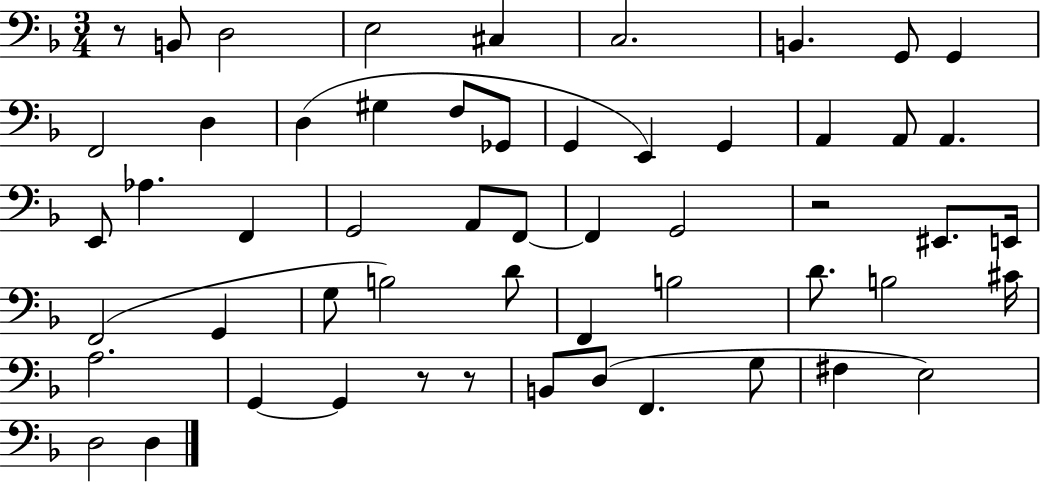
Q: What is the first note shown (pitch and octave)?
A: B2